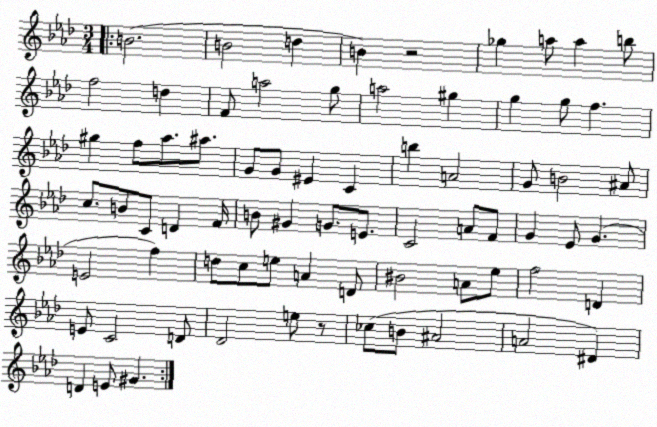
X:1
T:
M:3/4
L:1/8
K:Ab
|: (=B6 | =B4 =d2 | =B2) z4 | _g2 =a =a2 =b |
f4 =d2 | F =a4 g | =a4 ^g2 | g2 g f3 |
^g2 f a3/2 ^a3/2 | G G ^E2 C2 | =b2 =A4 | G =B4 ^A |
c3/2 =B C =D2 F/2 | =B ^G2 =G3/2 =E3/2 | C4 =A F | G2 E (G3 |
=E4 f2) | =d c =e =A2 =D | ^B4 =A e | f4 =D2 |
=E C4 =D | D4 =e z | (_c =B ^A4 | =A4 ^D2) |
=D2 =E ^G3 :|